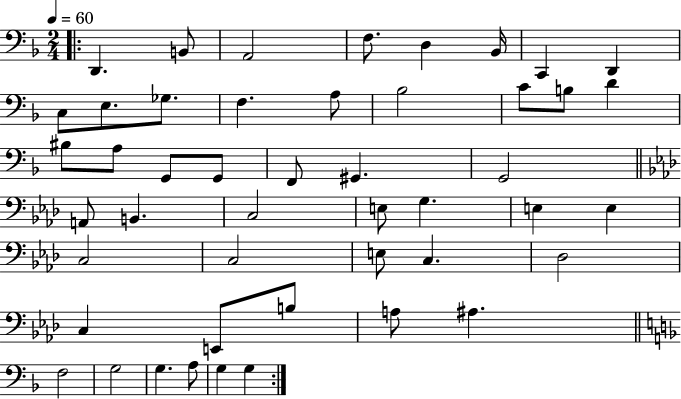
{
  \clef bass
  \numericTimeSignature
  \time 2/4
  \key f \major
  \tempo 4 = 60
  \repeat volta 2 { \bar ".|:" d,4. b,8 | a,2 | f8. d4 bes,16 | c,4 d,4 | \break c8 e8. ges8. | f4. a8 | bes2 | c'8 b8 d'4 | \break bis8 a8 g,8 g,8 | f,8 gis,4. | g,2 | \bar "||" \break \key f \minor a,8 b,4. | c2 | e8 g4. | e4 e4 | \break c2 | c2 | e8 c4. | des2 | \break c4 e,8 b8 | a8 ais4. | \bar "||" \break \key f \major f2 | g2 | g4. a8 | g4 g4 | \break }
}